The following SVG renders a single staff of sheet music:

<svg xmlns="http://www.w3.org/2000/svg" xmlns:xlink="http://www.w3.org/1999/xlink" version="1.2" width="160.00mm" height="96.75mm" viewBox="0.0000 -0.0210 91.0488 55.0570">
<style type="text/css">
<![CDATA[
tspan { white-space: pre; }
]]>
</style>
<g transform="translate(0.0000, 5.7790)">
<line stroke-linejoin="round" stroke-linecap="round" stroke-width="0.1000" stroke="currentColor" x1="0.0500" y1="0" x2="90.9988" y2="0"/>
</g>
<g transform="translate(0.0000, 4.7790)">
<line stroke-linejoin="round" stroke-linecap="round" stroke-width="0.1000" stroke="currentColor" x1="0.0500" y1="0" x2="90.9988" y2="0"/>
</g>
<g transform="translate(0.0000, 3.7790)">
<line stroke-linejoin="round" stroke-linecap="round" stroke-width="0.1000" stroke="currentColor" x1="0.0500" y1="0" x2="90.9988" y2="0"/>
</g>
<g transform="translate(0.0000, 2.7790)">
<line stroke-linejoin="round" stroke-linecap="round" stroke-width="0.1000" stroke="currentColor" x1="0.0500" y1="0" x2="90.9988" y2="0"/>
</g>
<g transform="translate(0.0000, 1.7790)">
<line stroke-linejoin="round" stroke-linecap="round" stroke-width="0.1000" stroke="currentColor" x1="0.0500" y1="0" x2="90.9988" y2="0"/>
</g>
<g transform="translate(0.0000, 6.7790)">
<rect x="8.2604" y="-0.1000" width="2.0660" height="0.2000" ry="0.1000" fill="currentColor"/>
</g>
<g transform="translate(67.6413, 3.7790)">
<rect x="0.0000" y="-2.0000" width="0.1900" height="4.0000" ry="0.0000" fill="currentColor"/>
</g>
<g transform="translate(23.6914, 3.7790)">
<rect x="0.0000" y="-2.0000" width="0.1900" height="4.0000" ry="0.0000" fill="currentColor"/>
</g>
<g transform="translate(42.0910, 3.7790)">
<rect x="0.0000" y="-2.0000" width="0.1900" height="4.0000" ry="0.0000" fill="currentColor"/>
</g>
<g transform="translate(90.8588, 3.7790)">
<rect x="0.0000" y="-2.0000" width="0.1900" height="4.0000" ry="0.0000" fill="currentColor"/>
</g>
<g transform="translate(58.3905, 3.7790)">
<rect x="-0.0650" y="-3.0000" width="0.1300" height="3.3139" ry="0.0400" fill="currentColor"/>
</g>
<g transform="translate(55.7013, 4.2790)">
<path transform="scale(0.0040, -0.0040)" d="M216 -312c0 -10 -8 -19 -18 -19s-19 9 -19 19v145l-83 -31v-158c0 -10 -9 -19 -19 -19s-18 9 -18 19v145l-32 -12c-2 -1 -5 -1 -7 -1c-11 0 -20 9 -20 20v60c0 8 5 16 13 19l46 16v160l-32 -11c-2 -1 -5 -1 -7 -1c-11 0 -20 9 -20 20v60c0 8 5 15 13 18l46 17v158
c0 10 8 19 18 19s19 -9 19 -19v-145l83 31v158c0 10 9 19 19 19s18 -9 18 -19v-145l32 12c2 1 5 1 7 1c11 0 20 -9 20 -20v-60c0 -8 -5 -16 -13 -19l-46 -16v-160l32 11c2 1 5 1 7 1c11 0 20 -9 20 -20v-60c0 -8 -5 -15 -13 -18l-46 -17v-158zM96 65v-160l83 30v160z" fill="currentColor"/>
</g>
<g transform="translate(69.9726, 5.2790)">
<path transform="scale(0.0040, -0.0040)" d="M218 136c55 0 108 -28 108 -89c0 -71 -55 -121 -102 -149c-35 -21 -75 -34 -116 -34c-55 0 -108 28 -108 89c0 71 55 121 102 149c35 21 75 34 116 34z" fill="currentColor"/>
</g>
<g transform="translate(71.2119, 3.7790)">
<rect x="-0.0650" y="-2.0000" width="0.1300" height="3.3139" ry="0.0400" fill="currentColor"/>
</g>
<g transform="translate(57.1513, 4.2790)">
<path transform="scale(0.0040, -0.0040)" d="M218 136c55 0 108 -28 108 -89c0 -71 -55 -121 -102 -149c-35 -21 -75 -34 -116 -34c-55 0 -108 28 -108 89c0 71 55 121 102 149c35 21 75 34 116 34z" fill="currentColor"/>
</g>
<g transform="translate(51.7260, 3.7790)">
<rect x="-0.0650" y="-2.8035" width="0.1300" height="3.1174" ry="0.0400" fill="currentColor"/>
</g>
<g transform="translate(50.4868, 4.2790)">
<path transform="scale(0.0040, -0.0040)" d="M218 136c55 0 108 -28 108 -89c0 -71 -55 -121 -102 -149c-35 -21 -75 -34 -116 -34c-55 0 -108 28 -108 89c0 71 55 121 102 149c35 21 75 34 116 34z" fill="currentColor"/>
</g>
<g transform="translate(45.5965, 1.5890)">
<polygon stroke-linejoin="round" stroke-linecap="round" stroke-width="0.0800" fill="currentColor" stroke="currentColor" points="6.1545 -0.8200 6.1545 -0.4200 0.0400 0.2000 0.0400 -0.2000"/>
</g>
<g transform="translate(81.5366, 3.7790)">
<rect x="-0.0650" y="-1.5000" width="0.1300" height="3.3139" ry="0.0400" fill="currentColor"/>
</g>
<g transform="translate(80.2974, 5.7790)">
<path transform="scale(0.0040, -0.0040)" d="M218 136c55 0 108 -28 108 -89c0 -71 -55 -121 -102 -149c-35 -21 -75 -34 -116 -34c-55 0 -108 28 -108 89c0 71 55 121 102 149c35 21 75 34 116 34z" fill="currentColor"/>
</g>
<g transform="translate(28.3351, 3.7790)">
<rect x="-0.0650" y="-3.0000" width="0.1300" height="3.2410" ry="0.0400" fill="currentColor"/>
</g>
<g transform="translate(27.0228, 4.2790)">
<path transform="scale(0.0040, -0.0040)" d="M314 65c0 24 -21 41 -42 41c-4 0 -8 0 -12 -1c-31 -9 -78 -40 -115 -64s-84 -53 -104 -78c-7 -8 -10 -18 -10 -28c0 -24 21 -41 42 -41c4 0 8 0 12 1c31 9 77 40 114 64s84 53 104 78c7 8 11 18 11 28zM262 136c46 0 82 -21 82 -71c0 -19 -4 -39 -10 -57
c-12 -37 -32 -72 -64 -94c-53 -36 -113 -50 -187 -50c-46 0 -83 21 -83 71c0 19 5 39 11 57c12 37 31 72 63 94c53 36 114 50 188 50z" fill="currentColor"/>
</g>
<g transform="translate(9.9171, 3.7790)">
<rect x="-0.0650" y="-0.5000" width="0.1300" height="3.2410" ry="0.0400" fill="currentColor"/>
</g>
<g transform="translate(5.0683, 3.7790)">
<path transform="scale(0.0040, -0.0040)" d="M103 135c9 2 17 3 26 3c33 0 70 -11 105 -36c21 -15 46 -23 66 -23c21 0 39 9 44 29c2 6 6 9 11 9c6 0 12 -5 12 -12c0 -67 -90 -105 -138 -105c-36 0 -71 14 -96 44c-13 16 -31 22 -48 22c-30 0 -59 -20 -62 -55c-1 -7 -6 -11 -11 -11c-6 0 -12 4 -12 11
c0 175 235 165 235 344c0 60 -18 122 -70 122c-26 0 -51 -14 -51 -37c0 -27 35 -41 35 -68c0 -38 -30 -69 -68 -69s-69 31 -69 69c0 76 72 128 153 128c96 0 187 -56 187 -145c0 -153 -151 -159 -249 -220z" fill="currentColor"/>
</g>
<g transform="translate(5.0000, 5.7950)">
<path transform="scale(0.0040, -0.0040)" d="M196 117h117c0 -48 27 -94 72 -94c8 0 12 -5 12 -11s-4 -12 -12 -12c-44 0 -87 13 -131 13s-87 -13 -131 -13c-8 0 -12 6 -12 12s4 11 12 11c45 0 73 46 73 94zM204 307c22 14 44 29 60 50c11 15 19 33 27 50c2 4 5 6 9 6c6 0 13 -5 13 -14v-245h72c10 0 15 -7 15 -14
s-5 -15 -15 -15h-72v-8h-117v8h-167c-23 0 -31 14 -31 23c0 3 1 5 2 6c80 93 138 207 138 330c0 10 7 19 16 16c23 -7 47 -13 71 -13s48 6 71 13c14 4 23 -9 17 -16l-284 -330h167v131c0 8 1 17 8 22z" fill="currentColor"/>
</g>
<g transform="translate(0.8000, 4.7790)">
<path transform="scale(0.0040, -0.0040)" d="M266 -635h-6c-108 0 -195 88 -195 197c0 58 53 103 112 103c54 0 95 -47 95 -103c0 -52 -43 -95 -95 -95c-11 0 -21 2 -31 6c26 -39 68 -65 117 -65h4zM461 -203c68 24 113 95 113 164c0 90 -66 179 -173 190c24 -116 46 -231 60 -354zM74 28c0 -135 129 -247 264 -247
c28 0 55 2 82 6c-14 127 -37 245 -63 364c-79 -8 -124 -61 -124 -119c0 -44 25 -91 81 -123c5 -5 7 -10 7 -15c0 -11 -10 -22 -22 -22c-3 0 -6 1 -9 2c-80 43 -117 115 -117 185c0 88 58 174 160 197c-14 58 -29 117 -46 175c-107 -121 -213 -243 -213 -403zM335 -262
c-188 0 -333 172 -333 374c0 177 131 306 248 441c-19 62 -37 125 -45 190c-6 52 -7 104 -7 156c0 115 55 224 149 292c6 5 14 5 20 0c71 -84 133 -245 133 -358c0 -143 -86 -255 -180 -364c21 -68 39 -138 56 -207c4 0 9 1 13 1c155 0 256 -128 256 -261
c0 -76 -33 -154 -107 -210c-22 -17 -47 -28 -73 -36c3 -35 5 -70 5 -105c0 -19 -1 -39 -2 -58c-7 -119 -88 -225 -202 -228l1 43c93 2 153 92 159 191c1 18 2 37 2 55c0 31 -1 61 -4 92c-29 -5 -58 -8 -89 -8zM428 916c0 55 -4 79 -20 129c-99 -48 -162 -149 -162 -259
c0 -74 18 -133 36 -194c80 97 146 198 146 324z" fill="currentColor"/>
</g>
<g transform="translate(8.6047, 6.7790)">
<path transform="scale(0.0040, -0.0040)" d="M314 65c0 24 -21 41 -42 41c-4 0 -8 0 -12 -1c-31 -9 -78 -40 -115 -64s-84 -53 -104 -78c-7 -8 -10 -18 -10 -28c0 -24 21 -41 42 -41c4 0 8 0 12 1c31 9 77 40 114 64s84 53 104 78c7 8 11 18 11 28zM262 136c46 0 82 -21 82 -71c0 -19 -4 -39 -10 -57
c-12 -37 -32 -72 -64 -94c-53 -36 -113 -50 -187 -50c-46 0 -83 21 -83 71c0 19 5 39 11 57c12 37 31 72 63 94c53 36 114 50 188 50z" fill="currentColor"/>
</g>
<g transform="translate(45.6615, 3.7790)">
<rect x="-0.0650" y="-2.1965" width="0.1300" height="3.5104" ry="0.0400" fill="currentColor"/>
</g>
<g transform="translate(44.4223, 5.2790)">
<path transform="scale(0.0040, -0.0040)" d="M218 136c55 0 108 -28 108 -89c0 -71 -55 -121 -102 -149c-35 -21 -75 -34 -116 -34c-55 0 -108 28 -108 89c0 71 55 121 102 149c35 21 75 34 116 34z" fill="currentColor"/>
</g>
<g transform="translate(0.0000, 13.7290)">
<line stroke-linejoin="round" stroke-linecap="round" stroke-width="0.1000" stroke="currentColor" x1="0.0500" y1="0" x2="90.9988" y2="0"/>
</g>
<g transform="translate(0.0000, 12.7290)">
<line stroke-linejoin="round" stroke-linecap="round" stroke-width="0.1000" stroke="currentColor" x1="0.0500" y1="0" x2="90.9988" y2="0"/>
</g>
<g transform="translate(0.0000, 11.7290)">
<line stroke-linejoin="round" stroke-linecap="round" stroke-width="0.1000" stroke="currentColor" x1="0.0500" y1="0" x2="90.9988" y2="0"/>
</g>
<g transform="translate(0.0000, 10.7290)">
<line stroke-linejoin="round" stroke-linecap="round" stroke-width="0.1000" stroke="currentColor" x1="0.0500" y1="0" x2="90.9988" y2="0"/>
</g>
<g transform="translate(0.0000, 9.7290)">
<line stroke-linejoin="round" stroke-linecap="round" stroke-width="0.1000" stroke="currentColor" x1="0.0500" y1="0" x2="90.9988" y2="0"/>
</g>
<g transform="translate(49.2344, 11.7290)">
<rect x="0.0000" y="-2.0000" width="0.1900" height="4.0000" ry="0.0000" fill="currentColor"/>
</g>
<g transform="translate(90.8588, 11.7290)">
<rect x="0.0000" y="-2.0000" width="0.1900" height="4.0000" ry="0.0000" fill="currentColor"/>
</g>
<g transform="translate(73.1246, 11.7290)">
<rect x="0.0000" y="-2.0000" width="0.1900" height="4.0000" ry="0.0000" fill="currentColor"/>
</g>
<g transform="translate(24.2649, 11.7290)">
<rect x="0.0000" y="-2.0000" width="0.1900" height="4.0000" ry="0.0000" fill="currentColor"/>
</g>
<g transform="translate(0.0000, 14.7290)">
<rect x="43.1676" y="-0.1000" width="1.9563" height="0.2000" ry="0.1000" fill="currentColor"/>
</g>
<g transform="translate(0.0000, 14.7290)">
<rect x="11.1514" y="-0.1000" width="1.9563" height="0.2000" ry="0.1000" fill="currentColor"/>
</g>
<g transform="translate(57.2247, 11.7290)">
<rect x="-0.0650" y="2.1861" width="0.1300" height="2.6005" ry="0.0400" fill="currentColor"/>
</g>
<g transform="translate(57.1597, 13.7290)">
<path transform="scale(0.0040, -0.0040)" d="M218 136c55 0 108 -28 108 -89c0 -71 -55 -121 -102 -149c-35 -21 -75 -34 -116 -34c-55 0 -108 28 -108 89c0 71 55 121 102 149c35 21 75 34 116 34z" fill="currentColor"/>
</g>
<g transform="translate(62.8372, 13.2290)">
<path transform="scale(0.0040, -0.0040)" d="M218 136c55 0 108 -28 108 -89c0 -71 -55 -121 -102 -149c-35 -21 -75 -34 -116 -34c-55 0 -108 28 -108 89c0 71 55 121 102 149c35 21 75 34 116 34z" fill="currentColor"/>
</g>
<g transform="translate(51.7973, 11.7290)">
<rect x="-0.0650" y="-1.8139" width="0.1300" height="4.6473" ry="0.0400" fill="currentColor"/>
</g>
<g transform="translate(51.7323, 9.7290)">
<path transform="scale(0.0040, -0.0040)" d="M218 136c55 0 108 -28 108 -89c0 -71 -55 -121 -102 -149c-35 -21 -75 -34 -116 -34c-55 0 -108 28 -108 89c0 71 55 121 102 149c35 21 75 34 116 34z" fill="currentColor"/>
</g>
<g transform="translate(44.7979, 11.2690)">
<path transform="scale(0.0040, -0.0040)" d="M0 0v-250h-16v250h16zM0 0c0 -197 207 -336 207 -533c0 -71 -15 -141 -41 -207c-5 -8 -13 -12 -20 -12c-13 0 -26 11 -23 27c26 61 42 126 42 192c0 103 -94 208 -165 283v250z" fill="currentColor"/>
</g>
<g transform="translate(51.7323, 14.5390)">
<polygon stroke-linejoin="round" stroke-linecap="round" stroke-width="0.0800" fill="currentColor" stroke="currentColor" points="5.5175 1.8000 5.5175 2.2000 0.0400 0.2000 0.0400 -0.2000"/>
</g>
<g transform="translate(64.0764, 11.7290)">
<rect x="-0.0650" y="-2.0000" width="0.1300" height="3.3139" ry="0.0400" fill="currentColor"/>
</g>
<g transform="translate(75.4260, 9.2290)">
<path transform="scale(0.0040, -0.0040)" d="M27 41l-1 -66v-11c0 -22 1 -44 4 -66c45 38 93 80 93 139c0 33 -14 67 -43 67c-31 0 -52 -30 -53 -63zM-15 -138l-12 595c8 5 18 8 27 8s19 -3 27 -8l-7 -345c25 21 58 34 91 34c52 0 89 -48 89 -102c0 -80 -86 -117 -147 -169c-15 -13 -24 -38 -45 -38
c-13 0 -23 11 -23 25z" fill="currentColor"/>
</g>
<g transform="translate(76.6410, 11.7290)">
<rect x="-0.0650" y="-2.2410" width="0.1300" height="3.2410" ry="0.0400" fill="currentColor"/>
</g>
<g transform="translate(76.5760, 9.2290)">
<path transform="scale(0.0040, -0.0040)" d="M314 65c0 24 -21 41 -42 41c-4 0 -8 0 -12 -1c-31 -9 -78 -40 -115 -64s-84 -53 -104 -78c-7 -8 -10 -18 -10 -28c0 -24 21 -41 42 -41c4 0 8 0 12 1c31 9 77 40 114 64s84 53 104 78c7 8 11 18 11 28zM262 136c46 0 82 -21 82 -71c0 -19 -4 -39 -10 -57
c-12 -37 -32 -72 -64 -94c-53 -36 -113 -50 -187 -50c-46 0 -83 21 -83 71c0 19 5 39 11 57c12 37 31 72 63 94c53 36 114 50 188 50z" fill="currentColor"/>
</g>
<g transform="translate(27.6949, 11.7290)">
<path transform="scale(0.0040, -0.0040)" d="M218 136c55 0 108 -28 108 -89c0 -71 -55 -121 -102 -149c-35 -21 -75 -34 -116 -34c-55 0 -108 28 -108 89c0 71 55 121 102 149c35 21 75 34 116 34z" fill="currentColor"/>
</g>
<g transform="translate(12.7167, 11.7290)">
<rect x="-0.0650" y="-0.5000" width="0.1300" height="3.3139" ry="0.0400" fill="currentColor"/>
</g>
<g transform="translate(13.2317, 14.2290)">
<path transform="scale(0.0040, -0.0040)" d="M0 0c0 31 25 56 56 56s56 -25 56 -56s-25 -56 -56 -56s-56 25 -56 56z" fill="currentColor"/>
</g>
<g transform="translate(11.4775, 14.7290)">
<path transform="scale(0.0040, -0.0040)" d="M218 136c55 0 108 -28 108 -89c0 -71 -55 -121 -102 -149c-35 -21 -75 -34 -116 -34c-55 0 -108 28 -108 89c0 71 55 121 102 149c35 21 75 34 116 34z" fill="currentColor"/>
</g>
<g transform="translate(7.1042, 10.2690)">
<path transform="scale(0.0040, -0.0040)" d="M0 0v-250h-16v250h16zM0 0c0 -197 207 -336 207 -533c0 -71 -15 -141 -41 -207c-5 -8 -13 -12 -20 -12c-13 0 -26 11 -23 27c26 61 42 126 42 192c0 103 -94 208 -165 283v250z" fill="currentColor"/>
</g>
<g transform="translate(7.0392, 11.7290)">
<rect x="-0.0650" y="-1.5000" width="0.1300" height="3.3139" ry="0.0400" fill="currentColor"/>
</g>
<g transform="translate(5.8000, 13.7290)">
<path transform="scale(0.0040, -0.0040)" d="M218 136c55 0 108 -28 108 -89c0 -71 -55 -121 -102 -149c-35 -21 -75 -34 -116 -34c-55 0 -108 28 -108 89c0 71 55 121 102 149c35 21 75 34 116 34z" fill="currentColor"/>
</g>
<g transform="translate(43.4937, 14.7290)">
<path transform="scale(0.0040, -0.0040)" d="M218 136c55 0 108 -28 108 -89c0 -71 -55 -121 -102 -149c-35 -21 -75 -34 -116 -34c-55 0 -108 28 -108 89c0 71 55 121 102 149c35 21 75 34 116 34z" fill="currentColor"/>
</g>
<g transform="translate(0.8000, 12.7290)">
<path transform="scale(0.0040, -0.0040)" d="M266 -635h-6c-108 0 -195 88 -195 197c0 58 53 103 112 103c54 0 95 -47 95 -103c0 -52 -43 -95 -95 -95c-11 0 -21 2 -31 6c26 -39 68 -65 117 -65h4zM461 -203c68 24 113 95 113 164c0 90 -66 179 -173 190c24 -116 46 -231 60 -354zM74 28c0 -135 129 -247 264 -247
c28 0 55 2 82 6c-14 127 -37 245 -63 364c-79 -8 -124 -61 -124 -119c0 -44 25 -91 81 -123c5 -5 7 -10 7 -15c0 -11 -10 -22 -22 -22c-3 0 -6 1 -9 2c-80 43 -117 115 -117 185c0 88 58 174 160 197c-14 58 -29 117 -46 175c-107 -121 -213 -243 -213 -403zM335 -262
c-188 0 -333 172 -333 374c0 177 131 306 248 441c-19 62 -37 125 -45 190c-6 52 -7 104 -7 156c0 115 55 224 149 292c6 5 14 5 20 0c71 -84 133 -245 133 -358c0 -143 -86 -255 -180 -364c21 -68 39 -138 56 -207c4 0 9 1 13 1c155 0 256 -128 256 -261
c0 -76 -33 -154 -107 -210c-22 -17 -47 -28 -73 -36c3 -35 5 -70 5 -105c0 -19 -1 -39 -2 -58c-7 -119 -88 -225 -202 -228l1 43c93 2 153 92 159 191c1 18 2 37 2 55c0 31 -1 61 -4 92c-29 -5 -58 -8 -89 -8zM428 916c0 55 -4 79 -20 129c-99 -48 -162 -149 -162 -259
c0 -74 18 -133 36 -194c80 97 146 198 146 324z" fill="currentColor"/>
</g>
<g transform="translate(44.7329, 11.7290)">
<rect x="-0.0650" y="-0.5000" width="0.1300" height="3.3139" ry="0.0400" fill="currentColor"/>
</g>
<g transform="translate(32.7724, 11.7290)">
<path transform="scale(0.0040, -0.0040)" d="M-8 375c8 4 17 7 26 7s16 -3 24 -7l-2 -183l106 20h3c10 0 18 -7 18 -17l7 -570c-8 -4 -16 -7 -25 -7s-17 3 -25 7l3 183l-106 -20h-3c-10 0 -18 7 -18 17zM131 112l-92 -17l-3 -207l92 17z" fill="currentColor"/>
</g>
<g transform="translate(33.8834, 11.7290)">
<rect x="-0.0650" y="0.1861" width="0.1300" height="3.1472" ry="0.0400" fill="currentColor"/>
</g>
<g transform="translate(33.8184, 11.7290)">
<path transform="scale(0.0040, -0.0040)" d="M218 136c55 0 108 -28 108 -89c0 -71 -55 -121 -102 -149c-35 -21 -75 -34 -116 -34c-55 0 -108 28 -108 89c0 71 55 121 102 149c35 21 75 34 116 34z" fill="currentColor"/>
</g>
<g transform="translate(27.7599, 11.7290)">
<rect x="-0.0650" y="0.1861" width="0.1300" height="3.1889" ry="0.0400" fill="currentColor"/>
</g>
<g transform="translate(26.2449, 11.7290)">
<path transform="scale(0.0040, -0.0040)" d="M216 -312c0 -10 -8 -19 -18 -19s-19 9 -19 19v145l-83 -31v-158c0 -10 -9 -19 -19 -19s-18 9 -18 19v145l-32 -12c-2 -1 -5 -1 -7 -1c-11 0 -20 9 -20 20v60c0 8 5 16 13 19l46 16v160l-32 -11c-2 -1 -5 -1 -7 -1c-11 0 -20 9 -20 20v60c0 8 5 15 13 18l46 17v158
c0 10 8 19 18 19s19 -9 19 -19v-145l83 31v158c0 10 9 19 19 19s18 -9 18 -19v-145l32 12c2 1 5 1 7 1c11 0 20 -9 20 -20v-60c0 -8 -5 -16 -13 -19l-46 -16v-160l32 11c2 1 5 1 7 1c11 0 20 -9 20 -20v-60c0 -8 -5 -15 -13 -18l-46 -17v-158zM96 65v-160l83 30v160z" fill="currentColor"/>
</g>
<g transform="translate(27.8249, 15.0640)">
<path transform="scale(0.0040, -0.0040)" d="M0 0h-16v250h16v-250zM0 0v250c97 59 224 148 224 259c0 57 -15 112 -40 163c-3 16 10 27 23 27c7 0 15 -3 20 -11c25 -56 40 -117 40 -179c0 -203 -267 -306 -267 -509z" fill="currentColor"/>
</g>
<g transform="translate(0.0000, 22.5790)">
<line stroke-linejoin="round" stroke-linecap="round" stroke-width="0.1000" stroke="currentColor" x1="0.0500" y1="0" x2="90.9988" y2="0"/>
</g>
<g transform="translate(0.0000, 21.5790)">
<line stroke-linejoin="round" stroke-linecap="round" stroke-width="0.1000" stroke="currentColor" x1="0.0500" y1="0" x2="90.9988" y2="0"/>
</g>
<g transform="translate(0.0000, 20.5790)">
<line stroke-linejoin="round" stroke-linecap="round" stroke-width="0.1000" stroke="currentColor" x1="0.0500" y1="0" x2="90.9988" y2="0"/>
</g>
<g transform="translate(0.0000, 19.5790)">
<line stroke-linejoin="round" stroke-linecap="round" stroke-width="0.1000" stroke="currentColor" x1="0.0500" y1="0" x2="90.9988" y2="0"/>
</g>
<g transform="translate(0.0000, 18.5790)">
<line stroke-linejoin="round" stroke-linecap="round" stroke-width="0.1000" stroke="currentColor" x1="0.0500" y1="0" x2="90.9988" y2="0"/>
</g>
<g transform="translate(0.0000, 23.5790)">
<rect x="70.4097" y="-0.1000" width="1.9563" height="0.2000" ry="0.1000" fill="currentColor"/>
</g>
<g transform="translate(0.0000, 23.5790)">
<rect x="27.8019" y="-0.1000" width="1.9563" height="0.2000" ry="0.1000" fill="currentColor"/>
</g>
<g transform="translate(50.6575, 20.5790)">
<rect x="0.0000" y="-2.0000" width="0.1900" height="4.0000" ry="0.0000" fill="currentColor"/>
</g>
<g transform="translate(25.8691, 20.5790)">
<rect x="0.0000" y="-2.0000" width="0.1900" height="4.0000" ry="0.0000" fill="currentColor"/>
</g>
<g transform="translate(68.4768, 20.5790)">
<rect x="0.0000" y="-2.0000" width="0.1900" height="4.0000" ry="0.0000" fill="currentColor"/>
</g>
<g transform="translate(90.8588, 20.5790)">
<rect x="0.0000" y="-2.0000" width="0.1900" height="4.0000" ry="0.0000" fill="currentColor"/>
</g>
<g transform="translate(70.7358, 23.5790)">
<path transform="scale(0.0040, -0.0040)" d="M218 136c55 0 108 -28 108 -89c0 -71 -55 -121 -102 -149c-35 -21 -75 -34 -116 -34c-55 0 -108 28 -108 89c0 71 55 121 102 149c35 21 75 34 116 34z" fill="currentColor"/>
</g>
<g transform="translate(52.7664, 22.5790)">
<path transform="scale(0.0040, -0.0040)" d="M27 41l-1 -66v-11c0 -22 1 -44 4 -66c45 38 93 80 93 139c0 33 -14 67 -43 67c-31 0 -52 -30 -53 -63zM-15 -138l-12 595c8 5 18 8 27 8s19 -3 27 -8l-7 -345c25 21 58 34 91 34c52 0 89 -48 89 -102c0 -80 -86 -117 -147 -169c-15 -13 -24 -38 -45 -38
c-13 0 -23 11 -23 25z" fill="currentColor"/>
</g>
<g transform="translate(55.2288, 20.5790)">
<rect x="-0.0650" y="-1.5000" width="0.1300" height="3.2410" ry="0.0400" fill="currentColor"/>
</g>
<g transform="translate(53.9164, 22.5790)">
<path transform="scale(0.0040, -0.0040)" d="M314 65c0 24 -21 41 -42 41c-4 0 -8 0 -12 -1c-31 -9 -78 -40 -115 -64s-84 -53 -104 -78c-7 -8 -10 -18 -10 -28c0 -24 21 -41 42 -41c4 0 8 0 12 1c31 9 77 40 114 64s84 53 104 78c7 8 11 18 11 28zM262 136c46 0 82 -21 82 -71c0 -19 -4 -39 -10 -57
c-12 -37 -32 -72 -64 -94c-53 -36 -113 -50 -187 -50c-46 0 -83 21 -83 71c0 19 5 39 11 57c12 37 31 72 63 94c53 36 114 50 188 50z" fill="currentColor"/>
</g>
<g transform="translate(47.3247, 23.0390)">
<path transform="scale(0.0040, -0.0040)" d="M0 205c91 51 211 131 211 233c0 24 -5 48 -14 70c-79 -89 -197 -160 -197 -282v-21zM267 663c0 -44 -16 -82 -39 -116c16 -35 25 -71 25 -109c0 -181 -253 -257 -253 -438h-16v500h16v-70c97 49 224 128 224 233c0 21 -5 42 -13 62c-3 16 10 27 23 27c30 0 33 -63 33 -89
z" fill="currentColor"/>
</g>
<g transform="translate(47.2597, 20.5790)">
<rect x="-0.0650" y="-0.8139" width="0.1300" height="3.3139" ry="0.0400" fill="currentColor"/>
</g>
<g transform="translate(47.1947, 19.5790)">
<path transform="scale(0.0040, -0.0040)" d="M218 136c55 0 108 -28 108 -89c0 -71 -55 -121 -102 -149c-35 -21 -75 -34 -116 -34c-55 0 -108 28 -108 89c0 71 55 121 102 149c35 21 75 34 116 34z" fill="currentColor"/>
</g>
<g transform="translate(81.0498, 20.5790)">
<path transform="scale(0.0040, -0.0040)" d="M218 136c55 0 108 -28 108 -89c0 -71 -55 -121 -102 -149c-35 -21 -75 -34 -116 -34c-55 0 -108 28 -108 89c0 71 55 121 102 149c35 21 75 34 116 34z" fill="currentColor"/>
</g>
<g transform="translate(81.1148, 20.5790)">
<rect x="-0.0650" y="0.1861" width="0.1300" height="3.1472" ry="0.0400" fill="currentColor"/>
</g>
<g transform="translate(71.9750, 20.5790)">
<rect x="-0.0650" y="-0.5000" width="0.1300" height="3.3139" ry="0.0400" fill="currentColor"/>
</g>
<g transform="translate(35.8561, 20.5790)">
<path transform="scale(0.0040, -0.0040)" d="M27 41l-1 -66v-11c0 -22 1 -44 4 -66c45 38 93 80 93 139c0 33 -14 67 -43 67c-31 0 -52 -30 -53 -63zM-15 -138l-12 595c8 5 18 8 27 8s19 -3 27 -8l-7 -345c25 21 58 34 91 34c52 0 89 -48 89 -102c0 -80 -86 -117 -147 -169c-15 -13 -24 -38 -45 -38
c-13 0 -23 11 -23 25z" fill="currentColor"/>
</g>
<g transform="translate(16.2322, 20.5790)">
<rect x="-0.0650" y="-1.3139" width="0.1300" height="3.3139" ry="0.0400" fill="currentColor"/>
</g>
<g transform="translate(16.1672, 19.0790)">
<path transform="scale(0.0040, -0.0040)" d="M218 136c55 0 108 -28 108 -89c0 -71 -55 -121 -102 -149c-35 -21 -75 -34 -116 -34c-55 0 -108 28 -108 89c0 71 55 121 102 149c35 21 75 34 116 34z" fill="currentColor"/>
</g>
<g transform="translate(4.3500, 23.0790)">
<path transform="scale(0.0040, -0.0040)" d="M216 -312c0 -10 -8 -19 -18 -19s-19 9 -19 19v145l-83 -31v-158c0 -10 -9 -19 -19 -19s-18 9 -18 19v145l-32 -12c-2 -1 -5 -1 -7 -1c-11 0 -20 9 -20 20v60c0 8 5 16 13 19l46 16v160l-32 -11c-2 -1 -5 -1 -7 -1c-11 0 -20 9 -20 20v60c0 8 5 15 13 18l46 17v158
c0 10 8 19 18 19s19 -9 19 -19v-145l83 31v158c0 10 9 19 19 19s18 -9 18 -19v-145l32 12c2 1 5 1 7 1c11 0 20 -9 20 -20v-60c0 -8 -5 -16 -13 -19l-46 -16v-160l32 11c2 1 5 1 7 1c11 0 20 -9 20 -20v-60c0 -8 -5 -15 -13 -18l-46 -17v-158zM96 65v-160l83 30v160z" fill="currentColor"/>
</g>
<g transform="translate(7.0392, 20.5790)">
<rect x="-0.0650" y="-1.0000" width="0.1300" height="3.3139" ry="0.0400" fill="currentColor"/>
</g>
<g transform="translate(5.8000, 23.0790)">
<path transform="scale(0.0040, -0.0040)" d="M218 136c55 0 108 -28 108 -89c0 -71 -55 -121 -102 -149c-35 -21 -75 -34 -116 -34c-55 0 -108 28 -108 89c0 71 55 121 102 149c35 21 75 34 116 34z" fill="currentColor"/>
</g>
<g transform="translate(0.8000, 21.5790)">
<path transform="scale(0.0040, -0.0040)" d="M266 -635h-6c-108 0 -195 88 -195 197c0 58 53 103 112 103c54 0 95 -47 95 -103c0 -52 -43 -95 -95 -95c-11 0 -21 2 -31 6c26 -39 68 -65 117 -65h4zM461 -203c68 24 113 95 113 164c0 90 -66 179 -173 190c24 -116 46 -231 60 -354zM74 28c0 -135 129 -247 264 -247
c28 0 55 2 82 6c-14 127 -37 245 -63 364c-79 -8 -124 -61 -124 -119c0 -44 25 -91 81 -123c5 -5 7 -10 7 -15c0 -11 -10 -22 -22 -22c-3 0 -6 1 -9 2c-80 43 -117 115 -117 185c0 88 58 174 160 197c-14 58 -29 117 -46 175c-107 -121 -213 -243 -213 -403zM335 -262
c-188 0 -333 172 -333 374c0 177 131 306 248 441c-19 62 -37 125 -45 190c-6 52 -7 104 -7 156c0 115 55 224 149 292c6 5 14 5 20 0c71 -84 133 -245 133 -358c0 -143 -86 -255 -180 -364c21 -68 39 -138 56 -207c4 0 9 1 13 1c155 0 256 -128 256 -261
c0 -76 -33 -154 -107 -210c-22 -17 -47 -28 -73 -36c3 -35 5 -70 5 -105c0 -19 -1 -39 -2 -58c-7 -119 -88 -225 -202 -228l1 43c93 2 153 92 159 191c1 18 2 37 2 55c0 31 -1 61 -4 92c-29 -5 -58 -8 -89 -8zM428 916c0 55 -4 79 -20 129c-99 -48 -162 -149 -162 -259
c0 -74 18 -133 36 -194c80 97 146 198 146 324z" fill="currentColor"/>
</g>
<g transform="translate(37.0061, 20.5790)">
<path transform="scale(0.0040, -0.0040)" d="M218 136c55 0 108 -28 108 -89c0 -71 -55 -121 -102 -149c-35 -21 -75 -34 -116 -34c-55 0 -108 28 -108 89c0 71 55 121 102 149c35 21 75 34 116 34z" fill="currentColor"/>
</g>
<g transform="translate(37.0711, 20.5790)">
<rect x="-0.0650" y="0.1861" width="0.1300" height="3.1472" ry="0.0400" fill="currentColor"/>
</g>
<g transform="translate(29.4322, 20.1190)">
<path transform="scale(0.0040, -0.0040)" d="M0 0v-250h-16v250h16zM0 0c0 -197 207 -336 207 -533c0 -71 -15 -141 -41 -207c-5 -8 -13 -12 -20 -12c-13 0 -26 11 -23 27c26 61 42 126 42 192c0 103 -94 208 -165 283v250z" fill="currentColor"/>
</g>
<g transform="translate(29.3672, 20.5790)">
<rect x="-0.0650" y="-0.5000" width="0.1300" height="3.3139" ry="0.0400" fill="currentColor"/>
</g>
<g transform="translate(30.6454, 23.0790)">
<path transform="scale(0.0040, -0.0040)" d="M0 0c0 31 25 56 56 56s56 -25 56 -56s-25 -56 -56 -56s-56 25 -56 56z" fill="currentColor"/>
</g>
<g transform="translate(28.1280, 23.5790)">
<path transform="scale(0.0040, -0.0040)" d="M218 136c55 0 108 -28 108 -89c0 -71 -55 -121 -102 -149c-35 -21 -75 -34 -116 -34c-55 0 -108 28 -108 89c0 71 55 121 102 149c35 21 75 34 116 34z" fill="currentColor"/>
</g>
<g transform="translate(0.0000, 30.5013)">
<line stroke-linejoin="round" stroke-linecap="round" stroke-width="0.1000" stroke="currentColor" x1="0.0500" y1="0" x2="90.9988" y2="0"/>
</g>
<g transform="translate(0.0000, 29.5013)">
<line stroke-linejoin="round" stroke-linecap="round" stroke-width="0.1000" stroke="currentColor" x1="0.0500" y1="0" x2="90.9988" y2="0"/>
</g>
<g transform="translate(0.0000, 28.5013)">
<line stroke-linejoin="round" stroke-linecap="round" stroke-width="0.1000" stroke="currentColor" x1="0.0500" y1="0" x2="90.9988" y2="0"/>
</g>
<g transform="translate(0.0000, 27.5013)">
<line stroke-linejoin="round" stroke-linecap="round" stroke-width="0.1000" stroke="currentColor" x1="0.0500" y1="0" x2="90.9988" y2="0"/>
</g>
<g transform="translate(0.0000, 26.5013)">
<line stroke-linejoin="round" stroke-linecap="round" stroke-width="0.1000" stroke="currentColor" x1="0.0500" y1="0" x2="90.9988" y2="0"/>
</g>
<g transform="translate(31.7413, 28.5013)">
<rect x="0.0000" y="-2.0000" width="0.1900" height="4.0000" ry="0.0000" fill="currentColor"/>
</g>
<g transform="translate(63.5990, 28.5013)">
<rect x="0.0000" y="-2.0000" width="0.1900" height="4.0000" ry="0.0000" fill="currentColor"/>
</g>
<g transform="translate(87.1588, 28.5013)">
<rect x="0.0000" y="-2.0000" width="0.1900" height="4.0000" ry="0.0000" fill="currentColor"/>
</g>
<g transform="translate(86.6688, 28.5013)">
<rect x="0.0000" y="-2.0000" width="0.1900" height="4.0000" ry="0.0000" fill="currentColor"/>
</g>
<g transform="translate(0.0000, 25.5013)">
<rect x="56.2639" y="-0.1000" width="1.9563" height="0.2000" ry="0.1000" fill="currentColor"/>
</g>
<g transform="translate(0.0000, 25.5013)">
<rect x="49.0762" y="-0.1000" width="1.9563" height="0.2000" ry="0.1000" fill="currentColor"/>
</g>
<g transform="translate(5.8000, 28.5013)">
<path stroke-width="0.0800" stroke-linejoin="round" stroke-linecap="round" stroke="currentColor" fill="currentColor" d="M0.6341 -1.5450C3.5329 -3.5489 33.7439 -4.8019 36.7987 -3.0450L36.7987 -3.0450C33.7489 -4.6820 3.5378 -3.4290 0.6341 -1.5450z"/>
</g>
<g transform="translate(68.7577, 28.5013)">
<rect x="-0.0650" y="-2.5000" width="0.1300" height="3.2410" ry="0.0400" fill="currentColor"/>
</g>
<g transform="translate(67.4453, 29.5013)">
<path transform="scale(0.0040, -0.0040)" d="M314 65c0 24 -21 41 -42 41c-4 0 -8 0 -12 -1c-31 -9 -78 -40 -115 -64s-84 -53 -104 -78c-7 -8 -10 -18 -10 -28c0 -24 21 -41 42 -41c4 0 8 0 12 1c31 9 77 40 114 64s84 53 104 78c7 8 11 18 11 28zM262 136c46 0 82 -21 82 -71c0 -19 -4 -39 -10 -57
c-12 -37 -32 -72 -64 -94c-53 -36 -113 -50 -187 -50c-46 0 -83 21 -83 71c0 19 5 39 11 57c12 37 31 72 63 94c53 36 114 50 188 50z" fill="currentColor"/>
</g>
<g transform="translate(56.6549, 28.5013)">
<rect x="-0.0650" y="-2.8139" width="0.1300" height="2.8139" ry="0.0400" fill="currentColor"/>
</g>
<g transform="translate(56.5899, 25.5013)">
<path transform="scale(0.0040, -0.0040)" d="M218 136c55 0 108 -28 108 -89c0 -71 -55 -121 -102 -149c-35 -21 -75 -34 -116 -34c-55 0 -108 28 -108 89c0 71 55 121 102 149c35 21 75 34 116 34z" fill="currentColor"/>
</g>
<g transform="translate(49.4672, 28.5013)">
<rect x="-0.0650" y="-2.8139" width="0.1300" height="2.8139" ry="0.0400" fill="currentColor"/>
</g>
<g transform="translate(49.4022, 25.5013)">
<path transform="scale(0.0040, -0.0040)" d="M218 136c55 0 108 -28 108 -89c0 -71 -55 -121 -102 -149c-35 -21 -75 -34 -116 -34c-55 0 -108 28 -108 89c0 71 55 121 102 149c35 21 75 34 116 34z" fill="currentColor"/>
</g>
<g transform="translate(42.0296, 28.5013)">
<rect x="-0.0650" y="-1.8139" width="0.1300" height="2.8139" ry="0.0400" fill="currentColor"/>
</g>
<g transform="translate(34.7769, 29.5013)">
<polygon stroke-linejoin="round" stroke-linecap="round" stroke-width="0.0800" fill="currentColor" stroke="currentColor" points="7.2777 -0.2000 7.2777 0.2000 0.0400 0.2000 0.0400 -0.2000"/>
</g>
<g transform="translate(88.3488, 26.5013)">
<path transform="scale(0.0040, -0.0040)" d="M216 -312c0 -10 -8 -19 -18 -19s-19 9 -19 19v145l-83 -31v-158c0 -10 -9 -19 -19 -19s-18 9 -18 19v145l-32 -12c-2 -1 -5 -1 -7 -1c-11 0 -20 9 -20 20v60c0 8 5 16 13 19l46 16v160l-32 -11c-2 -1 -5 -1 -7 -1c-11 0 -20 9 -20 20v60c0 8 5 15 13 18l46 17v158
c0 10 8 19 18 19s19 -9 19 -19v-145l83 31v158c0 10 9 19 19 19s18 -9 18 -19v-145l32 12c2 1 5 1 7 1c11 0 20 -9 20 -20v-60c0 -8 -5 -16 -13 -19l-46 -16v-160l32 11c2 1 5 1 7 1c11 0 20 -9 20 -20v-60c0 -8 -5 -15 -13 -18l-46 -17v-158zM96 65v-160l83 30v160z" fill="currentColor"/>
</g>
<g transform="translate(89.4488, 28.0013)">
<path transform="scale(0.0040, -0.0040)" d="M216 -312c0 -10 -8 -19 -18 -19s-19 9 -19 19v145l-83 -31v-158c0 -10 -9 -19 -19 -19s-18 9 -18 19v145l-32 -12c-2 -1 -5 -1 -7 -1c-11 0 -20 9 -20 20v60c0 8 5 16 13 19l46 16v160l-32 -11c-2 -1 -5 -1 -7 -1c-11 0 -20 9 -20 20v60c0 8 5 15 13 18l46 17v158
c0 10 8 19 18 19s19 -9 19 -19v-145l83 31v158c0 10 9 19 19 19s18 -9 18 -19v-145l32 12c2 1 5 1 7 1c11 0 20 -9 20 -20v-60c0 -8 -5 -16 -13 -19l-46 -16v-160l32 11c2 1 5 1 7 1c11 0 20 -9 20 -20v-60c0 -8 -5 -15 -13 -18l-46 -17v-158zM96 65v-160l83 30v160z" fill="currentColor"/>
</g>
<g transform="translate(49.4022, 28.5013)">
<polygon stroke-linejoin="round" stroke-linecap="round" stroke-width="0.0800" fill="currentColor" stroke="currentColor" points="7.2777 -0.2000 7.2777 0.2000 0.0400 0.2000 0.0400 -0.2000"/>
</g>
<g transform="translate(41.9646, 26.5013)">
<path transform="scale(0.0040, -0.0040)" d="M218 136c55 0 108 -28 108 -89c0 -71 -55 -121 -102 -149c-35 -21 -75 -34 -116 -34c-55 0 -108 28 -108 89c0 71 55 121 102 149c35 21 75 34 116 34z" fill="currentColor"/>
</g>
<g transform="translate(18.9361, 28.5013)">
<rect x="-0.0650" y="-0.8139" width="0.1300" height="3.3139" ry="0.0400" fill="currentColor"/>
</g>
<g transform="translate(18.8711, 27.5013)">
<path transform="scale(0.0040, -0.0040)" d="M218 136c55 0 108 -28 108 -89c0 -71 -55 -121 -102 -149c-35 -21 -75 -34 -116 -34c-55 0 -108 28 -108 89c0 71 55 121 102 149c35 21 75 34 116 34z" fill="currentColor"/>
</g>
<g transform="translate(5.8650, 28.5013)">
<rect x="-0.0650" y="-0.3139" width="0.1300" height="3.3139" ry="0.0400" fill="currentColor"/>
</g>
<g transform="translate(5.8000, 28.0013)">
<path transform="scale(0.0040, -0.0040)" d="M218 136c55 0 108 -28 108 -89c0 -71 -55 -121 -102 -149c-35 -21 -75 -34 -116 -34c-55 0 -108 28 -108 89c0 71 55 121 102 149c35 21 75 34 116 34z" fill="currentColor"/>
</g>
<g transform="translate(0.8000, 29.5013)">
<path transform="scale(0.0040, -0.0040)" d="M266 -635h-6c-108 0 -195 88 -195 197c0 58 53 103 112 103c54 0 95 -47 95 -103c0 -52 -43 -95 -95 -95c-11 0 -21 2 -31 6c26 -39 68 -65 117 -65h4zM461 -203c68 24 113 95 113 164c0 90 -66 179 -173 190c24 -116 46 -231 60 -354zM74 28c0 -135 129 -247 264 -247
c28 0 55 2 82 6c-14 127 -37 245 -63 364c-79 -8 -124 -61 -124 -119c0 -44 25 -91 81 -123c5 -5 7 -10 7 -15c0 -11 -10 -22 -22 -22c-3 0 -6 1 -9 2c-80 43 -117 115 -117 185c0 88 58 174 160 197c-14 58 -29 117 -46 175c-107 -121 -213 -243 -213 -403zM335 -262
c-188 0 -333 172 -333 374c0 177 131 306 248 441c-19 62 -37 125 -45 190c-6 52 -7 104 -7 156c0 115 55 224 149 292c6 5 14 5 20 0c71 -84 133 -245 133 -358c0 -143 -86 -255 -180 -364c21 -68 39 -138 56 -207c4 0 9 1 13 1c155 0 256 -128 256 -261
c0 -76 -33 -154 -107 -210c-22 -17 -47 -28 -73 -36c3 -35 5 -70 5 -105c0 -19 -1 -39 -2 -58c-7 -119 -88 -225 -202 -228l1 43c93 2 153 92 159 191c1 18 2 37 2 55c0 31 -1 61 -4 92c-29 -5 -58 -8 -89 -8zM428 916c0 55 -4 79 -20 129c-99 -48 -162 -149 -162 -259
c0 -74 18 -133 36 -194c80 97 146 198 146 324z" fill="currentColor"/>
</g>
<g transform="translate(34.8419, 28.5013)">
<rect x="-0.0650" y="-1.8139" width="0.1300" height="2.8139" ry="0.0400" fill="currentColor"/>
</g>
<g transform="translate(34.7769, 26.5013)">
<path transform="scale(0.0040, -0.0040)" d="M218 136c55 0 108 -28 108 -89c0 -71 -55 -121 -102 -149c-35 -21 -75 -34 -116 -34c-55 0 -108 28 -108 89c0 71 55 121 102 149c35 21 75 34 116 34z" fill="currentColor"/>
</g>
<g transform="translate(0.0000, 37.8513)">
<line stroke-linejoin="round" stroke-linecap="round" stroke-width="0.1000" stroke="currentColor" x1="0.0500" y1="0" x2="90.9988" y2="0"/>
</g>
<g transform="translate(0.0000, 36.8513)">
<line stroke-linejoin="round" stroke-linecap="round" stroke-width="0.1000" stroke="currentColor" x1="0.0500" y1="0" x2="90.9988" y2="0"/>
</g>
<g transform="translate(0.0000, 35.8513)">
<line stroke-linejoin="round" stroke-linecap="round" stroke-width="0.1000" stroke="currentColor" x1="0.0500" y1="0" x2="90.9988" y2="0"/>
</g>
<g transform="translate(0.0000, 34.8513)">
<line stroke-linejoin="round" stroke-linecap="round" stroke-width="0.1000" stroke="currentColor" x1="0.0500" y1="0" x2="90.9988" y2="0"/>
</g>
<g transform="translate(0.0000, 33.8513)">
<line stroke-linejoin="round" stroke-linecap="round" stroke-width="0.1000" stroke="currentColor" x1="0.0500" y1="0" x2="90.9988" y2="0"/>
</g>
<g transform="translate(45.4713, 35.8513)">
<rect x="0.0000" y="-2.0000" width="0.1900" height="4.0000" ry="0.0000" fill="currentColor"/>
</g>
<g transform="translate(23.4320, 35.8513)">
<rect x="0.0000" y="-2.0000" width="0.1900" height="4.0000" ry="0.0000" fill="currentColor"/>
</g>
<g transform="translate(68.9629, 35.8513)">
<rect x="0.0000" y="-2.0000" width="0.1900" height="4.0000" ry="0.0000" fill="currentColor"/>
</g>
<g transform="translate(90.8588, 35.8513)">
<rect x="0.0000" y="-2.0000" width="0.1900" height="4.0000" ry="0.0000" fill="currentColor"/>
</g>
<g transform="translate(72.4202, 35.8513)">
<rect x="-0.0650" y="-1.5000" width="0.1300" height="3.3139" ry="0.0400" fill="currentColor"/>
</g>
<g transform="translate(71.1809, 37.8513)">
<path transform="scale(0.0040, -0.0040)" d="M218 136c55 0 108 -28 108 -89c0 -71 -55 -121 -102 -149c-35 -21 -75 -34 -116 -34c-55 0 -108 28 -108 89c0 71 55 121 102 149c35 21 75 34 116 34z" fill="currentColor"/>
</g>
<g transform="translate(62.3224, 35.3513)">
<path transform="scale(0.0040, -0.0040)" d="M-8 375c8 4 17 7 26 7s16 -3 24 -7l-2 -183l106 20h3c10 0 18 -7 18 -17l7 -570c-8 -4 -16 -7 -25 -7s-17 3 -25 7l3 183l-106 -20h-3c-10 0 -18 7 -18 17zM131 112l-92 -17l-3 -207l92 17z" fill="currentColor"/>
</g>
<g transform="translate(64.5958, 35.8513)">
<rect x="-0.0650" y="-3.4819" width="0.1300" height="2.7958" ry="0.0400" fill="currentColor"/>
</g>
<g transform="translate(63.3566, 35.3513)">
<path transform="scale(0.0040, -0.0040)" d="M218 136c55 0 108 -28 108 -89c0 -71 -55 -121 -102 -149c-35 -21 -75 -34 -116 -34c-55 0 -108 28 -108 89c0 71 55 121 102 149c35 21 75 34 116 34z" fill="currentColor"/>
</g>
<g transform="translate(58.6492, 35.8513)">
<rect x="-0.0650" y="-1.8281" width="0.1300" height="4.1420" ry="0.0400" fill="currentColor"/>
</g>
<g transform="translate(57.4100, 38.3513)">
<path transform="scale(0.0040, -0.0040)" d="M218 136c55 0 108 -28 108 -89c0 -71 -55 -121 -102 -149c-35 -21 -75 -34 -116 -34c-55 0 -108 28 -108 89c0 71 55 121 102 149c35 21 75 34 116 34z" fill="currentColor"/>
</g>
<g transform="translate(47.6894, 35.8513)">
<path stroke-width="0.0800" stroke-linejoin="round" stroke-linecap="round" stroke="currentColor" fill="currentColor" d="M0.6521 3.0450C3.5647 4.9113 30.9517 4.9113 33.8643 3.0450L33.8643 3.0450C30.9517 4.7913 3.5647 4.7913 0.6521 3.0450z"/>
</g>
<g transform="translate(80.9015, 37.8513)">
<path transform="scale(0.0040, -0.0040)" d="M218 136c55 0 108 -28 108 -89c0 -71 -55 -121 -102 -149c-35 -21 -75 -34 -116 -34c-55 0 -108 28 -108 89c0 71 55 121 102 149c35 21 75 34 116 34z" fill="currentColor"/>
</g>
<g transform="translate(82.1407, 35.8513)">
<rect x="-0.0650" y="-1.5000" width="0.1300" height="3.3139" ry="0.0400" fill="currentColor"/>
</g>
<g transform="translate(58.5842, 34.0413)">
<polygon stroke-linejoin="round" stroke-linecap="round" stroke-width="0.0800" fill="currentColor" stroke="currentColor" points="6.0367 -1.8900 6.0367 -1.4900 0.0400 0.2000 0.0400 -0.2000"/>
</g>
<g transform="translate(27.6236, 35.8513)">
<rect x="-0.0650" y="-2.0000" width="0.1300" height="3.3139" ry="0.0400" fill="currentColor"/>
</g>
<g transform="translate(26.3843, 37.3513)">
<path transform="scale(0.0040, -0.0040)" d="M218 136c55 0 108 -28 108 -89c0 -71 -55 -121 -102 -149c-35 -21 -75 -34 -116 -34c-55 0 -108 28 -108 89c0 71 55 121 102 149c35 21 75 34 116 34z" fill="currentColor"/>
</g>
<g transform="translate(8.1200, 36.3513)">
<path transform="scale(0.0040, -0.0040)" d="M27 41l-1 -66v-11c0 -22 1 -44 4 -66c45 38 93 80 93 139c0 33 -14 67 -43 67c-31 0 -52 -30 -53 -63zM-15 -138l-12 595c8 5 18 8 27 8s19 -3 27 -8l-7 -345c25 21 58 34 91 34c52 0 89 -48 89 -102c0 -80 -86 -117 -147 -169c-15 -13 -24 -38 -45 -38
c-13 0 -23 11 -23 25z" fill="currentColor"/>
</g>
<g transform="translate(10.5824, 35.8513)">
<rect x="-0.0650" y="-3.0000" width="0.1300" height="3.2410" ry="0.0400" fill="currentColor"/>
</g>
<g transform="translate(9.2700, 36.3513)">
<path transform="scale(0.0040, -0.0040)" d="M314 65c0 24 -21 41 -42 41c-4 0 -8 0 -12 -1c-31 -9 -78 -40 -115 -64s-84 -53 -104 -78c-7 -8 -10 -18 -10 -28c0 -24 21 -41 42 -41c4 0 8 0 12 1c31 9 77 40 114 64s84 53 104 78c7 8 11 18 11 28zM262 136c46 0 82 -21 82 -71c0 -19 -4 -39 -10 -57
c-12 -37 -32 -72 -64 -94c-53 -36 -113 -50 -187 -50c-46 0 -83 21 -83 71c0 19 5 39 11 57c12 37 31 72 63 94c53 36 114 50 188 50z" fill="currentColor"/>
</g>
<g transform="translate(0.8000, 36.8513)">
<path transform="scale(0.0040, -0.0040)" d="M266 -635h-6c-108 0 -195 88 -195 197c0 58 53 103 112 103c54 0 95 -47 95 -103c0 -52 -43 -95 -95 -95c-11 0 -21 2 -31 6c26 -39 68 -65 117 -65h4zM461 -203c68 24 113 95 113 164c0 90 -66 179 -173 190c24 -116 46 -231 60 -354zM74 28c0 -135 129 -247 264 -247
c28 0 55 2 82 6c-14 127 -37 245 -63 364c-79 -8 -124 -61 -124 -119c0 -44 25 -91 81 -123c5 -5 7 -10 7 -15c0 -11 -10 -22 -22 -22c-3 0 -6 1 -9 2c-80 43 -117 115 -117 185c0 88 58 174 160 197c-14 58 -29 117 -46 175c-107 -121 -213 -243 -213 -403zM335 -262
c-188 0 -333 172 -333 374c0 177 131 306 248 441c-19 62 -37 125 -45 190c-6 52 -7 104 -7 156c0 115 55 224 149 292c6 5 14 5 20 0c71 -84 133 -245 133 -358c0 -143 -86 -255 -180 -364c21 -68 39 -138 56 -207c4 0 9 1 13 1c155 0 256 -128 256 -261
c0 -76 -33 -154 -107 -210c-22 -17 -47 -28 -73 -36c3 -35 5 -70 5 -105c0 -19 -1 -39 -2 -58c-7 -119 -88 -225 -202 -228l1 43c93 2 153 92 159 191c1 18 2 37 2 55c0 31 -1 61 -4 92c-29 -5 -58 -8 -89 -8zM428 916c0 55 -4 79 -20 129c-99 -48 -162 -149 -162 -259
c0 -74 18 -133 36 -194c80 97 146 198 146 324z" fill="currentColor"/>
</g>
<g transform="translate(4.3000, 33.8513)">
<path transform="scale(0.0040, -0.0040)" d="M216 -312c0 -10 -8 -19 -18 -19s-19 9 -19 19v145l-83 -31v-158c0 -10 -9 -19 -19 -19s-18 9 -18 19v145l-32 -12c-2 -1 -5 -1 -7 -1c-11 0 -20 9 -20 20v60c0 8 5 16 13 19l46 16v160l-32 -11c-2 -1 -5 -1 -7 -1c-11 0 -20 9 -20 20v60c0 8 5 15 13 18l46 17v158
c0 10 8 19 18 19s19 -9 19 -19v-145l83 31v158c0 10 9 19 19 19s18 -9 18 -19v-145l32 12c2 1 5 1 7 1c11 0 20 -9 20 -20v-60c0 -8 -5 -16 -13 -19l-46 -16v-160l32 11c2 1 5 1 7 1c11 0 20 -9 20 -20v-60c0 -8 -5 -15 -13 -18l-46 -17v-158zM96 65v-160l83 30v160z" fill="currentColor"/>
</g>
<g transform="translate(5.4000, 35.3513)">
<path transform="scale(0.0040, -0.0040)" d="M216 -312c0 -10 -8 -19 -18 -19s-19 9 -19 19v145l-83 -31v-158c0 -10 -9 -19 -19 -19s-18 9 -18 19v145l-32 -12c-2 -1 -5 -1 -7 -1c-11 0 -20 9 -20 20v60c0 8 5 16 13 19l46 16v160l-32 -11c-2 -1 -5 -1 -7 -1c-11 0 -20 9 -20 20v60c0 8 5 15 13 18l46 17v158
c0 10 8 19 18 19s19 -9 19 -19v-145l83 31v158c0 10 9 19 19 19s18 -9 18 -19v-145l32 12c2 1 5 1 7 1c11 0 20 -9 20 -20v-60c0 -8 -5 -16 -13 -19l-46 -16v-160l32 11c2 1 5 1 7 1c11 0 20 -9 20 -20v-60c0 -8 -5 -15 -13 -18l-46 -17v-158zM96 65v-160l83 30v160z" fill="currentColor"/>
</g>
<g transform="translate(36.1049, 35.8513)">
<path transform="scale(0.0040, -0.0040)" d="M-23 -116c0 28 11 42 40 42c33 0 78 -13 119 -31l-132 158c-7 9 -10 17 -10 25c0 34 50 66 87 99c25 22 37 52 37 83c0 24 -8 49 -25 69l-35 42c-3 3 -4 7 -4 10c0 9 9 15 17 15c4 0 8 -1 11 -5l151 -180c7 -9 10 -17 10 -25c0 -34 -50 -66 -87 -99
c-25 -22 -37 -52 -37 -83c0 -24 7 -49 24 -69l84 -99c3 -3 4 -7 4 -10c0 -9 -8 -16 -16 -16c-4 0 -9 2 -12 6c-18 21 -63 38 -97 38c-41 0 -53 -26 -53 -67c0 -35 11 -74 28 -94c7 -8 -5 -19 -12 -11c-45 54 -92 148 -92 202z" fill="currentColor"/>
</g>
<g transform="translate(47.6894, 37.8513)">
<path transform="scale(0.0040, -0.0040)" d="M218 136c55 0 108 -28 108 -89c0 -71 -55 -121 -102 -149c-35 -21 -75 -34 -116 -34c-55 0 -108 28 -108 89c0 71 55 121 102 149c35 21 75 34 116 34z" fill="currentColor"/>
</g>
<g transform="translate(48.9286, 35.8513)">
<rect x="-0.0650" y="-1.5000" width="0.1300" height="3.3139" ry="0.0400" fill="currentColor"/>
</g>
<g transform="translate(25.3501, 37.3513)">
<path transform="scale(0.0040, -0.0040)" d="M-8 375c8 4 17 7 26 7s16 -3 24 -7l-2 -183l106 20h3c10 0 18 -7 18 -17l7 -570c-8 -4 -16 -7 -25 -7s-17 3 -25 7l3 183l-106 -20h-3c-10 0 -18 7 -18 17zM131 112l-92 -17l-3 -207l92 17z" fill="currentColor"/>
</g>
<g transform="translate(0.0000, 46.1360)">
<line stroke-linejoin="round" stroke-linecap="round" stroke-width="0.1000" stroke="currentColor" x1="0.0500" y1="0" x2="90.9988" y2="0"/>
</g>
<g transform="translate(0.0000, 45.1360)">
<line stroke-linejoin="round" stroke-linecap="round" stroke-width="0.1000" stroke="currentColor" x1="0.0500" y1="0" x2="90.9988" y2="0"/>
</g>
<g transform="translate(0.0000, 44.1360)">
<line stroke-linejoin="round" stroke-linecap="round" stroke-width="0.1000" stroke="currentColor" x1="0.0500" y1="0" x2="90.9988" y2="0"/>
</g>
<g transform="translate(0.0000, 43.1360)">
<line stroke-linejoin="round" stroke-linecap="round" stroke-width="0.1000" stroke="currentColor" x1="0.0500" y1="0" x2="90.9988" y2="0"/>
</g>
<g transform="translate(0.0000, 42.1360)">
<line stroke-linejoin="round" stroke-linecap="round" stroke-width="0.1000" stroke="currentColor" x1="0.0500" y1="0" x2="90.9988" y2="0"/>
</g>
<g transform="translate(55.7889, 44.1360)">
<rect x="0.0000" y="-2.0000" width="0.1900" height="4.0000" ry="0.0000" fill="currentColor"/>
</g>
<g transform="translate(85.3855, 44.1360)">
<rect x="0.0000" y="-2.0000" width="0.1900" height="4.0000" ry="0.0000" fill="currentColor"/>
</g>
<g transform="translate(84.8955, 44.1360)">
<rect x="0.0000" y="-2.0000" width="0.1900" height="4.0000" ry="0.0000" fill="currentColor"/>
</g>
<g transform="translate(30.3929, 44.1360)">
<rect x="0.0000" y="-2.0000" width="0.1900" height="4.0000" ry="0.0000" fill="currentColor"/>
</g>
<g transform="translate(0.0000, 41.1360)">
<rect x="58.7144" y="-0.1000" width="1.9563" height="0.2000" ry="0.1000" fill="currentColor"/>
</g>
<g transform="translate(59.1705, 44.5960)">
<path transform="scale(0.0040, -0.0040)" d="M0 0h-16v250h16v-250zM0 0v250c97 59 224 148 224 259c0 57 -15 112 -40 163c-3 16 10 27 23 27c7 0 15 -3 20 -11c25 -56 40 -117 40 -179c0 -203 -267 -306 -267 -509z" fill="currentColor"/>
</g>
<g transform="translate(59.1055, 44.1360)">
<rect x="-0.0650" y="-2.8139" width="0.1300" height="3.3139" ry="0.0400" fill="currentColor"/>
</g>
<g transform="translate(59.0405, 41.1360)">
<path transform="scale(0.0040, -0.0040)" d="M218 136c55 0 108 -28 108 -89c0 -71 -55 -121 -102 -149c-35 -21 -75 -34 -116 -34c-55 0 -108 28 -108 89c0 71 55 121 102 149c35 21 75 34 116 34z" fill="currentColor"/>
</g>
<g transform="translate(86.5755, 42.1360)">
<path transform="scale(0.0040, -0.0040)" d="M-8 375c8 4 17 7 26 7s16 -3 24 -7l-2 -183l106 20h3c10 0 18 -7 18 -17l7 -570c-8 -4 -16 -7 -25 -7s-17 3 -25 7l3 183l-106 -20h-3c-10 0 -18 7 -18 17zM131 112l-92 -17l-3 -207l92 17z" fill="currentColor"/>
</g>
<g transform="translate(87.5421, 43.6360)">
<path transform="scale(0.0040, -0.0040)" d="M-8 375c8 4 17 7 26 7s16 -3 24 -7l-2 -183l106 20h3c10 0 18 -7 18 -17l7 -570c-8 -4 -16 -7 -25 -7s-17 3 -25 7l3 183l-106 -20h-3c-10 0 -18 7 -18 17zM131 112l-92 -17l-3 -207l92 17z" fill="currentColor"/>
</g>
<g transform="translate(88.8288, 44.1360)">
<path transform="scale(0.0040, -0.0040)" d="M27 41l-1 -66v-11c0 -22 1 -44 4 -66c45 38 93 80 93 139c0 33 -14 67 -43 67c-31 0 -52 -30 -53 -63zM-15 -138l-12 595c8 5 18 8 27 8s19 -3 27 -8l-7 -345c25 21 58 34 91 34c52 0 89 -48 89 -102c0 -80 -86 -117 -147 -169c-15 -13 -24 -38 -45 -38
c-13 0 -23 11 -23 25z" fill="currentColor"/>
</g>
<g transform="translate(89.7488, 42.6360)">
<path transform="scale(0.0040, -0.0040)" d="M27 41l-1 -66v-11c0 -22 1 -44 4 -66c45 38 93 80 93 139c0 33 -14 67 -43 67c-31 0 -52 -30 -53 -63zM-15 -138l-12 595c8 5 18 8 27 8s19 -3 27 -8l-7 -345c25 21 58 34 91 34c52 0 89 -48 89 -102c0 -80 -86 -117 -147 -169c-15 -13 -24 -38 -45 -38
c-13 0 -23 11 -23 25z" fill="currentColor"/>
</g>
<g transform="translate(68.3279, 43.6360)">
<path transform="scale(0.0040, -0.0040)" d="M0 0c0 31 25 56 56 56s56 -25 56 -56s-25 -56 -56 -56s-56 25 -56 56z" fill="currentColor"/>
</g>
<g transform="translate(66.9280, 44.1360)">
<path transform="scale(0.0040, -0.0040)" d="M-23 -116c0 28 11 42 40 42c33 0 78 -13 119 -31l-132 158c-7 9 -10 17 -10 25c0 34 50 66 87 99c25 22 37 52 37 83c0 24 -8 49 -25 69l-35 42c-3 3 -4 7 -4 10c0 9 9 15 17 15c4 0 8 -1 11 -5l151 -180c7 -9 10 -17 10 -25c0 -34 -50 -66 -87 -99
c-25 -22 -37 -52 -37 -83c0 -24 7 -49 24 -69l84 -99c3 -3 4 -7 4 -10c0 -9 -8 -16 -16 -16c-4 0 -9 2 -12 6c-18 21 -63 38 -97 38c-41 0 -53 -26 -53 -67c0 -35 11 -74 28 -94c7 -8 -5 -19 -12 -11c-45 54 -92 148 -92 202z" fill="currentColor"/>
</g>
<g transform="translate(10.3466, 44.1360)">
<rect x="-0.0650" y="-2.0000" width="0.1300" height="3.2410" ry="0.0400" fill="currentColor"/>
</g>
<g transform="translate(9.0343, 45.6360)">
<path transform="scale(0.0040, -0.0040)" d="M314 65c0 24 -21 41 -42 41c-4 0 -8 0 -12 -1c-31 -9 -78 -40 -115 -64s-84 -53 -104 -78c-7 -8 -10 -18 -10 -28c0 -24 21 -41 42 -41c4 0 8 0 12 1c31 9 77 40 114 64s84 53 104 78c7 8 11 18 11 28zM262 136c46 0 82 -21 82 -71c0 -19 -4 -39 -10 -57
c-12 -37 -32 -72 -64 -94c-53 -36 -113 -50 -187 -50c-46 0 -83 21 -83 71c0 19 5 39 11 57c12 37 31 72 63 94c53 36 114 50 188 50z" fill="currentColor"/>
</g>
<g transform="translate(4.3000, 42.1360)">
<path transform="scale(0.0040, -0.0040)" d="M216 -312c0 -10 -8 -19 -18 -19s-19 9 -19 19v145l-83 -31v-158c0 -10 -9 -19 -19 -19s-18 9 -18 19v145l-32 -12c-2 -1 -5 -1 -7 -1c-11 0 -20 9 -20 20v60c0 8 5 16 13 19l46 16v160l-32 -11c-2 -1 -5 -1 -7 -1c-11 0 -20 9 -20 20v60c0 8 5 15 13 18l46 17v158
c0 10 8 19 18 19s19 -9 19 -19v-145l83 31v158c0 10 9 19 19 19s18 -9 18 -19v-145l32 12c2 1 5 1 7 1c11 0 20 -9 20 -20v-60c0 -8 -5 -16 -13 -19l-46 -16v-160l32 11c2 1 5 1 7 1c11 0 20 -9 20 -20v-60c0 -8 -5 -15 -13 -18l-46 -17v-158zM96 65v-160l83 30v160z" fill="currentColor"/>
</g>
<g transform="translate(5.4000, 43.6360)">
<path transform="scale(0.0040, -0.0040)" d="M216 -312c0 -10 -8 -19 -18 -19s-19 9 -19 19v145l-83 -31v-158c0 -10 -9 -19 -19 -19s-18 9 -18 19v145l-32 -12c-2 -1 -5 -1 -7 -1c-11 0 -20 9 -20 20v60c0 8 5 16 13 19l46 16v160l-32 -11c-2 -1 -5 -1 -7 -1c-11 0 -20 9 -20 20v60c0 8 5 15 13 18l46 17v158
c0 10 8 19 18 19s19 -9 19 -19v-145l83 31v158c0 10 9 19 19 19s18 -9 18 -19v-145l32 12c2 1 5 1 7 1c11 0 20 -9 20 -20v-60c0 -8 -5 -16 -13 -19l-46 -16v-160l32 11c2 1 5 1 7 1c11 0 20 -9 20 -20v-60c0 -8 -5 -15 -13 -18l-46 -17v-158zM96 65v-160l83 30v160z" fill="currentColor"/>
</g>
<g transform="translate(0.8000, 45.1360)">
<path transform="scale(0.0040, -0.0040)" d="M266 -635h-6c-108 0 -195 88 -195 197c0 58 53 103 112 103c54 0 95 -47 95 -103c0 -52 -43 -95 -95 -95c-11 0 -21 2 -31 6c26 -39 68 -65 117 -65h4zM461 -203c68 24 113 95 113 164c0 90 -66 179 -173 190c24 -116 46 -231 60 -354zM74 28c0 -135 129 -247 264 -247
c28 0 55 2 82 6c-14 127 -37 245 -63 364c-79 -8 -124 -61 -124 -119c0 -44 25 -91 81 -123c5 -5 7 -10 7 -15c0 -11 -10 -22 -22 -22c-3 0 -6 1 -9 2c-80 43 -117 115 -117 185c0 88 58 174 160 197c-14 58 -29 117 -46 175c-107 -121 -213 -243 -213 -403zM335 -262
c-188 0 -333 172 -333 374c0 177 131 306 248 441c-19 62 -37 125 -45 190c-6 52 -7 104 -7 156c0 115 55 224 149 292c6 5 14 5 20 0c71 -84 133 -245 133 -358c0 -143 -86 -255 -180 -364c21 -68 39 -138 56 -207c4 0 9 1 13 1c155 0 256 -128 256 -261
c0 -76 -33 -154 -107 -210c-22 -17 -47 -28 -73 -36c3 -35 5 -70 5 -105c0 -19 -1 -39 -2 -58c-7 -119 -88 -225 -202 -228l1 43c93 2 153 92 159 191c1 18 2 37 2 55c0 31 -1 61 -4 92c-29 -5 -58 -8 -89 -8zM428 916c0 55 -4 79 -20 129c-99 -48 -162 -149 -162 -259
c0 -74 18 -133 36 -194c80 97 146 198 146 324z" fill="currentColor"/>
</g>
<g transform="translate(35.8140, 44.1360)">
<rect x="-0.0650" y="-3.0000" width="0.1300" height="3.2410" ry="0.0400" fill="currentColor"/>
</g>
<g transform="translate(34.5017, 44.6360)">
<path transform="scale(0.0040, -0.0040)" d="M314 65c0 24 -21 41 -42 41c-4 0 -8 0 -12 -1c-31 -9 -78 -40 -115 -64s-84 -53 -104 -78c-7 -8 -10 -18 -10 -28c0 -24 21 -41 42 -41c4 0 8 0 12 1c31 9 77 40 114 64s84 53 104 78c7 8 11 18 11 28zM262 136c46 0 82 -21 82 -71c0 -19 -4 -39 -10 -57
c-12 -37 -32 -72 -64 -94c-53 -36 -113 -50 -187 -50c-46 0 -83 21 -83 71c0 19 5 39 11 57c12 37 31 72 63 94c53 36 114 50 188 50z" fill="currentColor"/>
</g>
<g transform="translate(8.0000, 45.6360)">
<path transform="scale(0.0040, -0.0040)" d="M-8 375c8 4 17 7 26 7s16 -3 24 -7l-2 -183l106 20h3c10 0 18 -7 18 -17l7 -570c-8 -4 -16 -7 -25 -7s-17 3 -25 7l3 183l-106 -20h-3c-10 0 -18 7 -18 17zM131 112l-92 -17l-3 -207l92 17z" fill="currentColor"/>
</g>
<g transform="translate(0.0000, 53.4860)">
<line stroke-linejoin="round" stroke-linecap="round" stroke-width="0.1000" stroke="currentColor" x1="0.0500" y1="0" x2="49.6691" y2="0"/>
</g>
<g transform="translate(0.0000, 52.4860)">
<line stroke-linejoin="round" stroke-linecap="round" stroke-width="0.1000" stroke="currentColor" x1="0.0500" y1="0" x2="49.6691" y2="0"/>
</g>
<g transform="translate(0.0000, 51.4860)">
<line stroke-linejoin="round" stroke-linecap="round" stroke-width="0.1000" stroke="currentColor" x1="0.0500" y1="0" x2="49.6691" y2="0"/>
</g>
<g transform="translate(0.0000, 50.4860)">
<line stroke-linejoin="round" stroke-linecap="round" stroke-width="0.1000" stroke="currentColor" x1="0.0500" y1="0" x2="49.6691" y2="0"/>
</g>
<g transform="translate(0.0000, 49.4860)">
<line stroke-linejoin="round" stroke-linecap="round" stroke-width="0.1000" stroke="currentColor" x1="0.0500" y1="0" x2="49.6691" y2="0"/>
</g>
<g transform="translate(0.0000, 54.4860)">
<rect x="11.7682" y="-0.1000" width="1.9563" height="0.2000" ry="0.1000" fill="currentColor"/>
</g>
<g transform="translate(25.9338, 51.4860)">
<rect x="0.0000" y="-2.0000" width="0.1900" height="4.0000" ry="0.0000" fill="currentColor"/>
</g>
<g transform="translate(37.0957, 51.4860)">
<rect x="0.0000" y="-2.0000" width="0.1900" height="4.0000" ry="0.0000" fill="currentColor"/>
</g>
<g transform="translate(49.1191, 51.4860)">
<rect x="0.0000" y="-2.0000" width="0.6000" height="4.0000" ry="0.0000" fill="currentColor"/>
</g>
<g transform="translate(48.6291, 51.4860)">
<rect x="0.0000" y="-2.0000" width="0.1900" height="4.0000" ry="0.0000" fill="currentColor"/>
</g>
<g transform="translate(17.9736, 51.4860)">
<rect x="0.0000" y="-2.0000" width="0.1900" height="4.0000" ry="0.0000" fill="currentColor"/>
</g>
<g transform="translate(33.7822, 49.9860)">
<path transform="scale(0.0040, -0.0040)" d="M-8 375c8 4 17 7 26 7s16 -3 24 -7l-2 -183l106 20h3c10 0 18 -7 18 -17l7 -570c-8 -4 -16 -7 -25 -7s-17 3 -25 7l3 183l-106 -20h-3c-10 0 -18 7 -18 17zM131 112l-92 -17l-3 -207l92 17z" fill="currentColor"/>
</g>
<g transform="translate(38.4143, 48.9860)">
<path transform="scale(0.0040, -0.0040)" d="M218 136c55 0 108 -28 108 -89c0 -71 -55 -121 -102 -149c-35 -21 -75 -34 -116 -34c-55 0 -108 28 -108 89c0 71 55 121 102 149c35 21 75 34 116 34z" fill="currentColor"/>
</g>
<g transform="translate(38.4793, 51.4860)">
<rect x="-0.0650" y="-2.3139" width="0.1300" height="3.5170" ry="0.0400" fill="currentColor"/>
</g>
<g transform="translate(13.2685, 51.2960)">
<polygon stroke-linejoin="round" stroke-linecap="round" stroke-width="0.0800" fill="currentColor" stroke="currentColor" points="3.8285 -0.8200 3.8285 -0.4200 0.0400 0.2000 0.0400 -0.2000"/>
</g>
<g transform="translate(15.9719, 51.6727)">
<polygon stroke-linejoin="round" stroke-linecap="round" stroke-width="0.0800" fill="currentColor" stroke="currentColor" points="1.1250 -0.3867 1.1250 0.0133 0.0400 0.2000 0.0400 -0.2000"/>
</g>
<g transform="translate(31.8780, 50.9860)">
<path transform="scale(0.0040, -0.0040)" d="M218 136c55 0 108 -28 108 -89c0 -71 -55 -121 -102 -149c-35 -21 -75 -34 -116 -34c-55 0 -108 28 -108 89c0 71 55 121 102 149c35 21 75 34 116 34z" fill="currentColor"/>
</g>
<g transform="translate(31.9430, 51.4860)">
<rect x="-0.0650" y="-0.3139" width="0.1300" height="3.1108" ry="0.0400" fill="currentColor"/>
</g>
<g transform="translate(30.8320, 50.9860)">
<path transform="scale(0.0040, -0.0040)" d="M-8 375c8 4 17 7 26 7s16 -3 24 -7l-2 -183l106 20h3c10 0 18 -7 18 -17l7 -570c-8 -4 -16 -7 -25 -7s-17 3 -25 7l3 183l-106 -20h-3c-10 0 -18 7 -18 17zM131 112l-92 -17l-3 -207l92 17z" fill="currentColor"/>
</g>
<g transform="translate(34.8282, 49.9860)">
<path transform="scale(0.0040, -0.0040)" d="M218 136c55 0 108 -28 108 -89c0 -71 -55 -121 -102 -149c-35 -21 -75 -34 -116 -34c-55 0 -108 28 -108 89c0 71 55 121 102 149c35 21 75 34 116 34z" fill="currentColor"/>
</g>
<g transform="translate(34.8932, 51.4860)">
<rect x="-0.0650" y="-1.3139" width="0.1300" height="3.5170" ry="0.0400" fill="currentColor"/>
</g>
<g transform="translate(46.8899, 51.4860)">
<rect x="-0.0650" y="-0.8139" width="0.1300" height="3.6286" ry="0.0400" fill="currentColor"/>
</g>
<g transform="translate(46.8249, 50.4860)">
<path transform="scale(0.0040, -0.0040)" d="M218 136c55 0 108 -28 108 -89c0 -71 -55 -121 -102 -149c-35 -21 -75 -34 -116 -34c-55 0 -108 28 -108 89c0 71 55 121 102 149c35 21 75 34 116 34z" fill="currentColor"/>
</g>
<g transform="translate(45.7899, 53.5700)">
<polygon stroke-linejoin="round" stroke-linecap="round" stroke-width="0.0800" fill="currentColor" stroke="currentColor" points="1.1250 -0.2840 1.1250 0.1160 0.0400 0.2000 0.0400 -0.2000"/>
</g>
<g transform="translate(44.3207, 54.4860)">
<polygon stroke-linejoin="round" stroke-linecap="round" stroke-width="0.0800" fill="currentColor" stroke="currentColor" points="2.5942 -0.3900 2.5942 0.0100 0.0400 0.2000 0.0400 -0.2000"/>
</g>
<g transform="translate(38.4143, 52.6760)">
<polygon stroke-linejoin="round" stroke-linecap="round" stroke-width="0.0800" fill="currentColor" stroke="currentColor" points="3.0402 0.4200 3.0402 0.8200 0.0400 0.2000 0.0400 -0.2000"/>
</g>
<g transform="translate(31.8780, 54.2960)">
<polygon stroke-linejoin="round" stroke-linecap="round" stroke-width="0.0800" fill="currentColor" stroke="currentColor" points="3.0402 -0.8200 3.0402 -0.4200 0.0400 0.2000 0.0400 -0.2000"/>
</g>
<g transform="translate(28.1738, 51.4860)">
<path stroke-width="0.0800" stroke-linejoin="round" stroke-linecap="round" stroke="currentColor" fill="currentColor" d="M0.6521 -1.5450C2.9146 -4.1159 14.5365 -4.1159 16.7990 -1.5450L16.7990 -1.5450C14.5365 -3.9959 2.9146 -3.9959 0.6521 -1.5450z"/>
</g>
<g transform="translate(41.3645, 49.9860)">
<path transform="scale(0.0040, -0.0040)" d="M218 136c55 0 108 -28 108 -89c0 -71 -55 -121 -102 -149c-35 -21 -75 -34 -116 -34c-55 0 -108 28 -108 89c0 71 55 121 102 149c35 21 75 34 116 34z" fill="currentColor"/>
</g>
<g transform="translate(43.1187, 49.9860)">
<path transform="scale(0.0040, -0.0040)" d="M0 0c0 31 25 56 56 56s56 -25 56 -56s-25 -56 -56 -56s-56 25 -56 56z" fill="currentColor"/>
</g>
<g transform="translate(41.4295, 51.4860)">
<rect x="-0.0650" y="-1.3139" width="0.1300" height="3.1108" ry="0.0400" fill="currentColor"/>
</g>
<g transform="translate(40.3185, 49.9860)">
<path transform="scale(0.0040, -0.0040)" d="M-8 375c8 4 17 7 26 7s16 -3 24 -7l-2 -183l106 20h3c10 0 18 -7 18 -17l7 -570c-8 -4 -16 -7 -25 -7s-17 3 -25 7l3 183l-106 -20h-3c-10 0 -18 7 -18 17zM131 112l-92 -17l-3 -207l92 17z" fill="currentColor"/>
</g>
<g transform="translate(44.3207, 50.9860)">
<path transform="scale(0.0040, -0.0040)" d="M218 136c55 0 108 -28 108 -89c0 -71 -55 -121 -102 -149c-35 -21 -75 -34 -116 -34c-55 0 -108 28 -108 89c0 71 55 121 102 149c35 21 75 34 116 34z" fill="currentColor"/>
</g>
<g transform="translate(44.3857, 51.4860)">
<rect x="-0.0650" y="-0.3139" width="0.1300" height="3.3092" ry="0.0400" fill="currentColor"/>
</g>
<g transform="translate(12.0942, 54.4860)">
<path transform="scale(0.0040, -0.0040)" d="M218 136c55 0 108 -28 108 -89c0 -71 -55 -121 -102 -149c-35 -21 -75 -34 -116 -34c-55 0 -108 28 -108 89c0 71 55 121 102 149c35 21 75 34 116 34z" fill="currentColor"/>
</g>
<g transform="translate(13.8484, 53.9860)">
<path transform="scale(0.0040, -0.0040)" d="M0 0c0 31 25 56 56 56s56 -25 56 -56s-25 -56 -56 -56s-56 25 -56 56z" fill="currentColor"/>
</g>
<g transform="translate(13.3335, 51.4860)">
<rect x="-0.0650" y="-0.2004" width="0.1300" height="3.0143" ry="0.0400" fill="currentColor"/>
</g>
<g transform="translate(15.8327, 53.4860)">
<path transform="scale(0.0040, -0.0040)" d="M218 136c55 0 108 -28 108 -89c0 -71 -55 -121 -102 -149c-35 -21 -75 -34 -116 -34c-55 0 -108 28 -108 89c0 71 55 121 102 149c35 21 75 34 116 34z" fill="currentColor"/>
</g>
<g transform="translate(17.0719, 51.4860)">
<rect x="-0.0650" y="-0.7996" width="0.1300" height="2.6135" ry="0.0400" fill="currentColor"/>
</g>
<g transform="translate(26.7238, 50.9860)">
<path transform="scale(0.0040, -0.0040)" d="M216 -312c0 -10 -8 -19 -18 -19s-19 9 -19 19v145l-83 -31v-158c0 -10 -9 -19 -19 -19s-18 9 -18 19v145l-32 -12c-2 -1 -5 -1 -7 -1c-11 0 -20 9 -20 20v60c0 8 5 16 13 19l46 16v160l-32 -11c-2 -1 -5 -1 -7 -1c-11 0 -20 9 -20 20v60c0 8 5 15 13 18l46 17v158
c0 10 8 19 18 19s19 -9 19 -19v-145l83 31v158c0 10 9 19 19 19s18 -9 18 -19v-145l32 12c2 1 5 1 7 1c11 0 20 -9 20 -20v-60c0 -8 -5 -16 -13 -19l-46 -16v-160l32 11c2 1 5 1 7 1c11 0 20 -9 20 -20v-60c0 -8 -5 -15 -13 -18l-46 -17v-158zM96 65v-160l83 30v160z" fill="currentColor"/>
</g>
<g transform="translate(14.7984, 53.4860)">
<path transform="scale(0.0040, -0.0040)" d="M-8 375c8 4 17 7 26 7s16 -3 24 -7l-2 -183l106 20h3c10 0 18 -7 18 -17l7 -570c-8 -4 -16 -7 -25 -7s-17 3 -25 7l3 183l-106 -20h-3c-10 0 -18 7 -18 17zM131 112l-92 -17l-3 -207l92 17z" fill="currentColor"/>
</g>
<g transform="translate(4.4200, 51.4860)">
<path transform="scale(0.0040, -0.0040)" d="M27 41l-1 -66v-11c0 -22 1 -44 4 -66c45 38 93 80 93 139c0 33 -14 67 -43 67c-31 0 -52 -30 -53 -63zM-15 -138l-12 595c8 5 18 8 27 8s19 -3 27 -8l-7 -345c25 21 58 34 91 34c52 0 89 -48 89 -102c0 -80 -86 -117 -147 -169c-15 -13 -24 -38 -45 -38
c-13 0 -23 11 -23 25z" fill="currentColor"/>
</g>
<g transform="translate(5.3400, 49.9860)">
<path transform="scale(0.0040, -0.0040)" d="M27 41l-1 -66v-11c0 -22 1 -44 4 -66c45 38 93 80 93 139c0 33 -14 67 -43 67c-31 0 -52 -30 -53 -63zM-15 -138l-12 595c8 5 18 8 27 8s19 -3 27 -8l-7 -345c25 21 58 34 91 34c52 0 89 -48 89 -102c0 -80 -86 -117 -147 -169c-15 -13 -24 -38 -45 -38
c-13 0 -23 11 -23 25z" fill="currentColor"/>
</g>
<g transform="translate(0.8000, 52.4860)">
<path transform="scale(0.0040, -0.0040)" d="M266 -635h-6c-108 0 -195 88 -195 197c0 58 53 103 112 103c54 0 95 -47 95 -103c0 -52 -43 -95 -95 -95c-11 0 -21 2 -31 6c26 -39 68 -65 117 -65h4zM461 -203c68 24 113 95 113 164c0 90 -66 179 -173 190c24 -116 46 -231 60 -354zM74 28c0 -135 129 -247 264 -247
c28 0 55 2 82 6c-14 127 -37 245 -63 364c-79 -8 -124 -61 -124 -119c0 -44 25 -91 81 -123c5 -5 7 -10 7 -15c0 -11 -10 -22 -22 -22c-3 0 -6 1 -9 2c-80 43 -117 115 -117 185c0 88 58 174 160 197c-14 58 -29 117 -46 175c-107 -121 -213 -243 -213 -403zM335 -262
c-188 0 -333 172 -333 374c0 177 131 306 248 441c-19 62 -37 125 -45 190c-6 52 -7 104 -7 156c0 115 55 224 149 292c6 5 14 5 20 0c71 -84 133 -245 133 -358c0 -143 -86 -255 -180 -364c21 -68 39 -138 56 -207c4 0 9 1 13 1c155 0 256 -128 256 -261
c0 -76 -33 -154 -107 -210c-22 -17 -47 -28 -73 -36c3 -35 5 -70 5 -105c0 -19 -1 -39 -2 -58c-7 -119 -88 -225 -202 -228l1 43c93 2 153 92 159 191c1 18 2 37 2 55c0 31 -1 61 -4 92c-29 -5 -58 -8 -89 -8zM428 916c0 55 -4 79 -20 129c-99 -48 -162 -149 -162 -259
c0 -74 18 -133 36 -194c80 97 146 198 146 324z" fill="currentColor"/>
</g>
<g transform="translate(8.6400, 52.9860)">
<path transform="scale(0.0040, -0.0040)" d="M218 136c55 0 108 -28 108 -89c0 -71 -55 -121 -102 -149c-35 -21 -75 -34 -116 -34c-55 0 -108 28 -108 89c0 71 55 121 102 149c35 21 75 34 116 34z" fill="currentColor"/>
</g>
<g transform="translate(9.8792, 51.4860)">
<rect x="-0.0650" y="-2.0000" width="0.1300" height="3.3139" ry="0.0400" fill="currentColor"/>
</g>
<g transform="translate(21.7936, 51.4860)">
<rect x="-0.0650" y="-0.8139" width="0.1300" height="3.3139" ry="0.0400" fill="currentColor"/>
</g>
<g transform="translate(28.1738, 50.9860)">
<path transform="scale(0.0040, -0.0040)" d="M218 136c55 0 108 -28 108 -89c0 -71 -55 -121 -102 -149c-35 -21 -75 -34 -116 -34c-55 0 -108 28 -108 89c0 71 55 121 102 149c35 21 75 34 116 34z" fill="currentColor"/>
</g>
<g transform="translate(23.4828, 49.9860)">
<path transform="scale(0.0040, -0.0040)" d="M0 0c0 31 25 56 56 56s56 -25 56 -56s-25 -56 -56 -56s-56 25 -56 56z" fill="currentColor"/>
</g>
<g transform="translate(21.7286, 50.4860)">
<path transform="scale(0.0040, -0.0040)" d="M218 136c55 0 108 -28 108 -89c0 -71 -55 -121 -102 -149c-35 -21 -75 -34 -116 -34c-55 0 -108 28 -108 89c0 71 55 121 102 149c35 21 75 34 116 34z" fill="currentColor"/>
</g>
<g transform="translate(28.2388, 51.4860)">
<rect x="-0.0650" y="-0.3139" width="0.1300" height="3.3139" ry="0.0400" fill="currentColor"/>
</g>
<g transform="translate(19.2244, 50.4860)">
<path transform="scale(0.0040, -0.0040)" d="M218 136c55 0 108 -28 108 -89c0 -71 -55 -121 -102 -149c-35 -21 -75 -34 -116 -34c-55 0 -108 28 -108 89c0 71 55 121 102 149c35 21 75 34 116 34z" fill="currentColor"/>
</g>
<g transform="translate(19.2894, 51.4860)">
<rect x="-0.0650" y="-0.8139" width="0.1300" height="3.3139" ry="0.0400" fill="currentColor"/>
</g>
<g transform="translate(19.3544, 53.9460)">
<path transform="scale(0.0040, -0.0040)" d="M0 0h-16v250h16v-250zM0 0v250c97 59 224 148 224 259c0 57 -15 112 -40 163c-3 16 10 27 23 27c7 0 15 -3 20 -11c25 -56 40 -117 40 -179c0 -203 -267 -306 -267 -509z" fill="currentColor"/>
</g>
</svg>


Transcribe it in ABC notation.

X:1
T:
M:2/4
L:1/8
K:C
C4 | A4 | F A ^A2 | F2 E2 |
E C3 | ^B =B2 C | f E F2 | _g4 |
^D2 e2 | C3/2 _B2 d/2 | _E4 | C2 B2 |
(c2 d2 | f f) a a | G4 ||
K:Bm
_A4 | =F2 z2 | (E2 D =c | E2 E2) |
=F4 | A4 | a z3 ||
K:Bb
F2 C3/2 =E/2 | d d3 | (^c2 =c =e | g =e3/2 c) d/2 |]